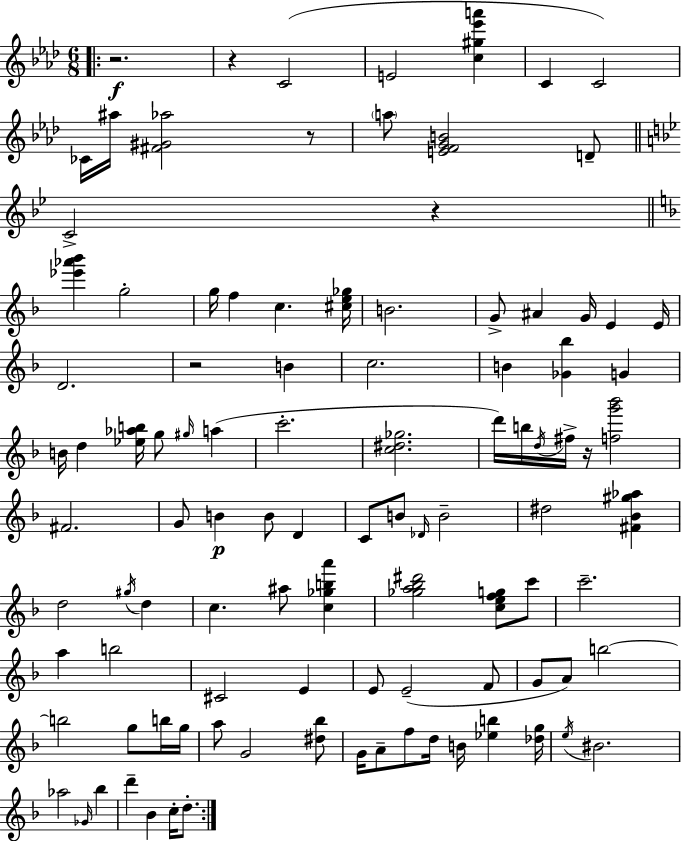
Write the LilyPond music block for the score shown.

{
  \clef treble
  \numericTimeSignature
  \time 6/8
  \key f \minor
  \repeat volta 2 { \bar ".|:" r2.\f | r4 c'2( | e'2 <c'' gis'' ees''' a'''>4 | c'4 c'2) | \break ces'16 ais''16 <fis' gis' aes''>2 r8 | \parenthesize a''8 <e' f' g' b'>2 d'8-- | \bar "||" \break \key g \minor c'2-> r4 | \bar "||" \break \key f \major <ees''' aes''' bes'''>4 g''2-. | g''16 f''4 c''4. <cis'' e'' ges''>16 | b'2. | g'8-> ais'4 g'16 e'4 e'16 | \break d'2. | r2 b'4 | c''2. | b'4 <ges' bes''>4 g'4 | \break b'16 d''4 <ees'' aes'' b''>16 g''8 \grace { gis''16 }( a''4 | c'''2.-. | <c'' dis'' ges''>2. | d'''16) b''16 \acciaccatura { d''16 } fis''16-> r16 <f'' g''' bes'''>2 | \break fis'2. | g'8 b'4\p b'8 d'4 | c'8 b'8 \grace { des'16 } b'2-- | dis''2 <fis' bes' gis'' aes''>4 | \break d''2 \acciaccatura { gis''16 } d''4 | c''4. ais''8 <c'' ges'' b'' a'''>4 | <ges'' a'' bes'' dis'''>2 <c'' e'' f'' g''>8 c'''8 | c'''2.-- | \break a''4 b''2 | cis'2 e'4 | e'8 e'2--( f'8 | g'8 a'8) b''2~ | \break b''2 g''8 b''16 g''16 | a''8 g'2 <dis'' bes''>8 | g'16 a'8-- f''8 d''16 b'16 <ees'' b''>4 <des'' g''>16 | \acciaccatura { e''16 } bis'2. | \break aes''2 \grace { ges'16 } bes''4 | d'''4-- bes'4 c''16-. d''8.-. | }
}